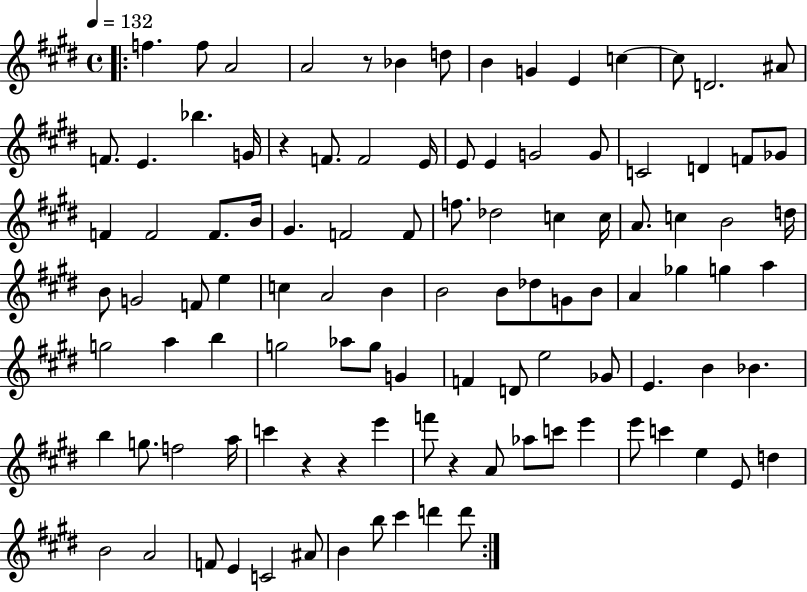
F5/q. F5/e A4/h A4/h R/e Bb4/q D5/e B4/q G4/q E4/q C5/q C5/e D4/h. A#4/e F4/e. E4/q. Bb5/q. G4/s R/q F4/e. F4/h E4/s E4/e E4/q G4/h G4/e C4/h D4/q F4/e Gb4/e F4/q F4/h F4/e. B4/s G#4/q. F4/h F4/e F5/e. Db5/h C5/q C5/s A4/e. C5/q B4/h D5/s B4/e G4/h F4/e E5/q C5/q A4/h B4/q B4/h B4/e Db5/e G4/e B4/e A4/q Gb5/q G5/q A5/q G5/h A5/q B5/q G5/h Ab5/e G5/e G4/q F4/q D4/e E5/h Gb4/e E4/q. B4/q Bb4/q. B5/q G5/e. F5/h A5/s C6/q R/q R/q E6/q F6/e R/q A4/e Ab5/e C6/e E6/q E6/e C6/q E5/q E4/e D5/q B4/h A4/h F4/e E4/q C4/h A#4/e B4/q B5/e C#6/q D6/q D6/e